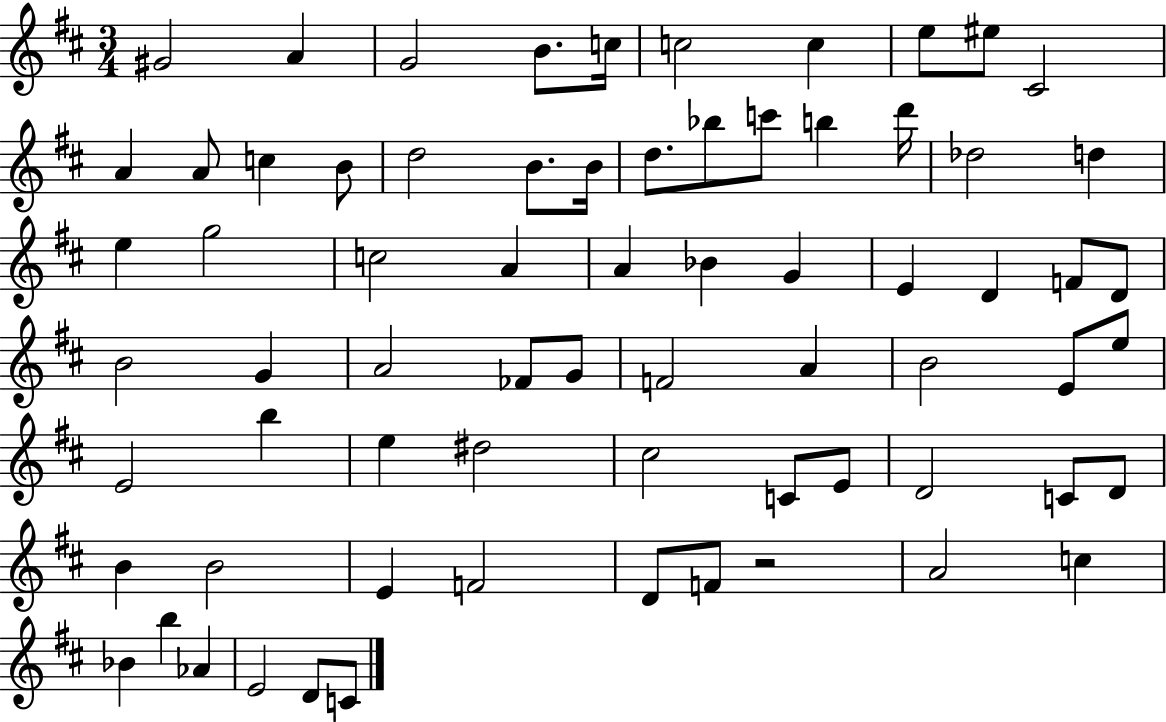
G#4/h A4/q G4/h B4/e. C5/s C5/h C5/q E5/e E#5/e C#4/h A4/q A4/e C5/q B4/e D5/h B4/e. B4/s D5/e. Bb5/e C6/e B5/q D6/s Db5/h D5/q E5/q G5/h C5/h A4/q A4/q Bb4/q G4/q E4/q D4/q F4/e D4/e B4/h G4/q A4/h Fb4/e G4/e F4/h A4/q B4/h E4/e E5/e E4/h B5/q E5/q D#5/h C#5/h C4/e E4/e D4/h C4/e D4/e B4/q B4/h E4/q F4/h D4/e F4/e R/h A4/h C5/q Bb4/q B5/q Ab4/q E4/h D4/e C4/e